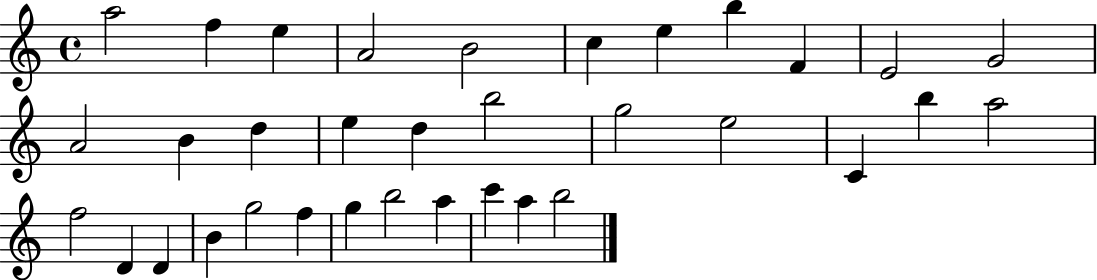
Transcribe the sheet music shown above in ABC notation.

X:1
T:
M:C
L:1/8
K:C
a4 f2 e2 | A4 B4 | c2 e2 b2 F2 | E4 G4 |
A4 B2 d2 | e2 d2 b4 | g4 e4 | C2 b2 a4 |
f4 D2 D2 | B2 g4 f2 | g2 b4 a2 | c'2 a2 b4 |]